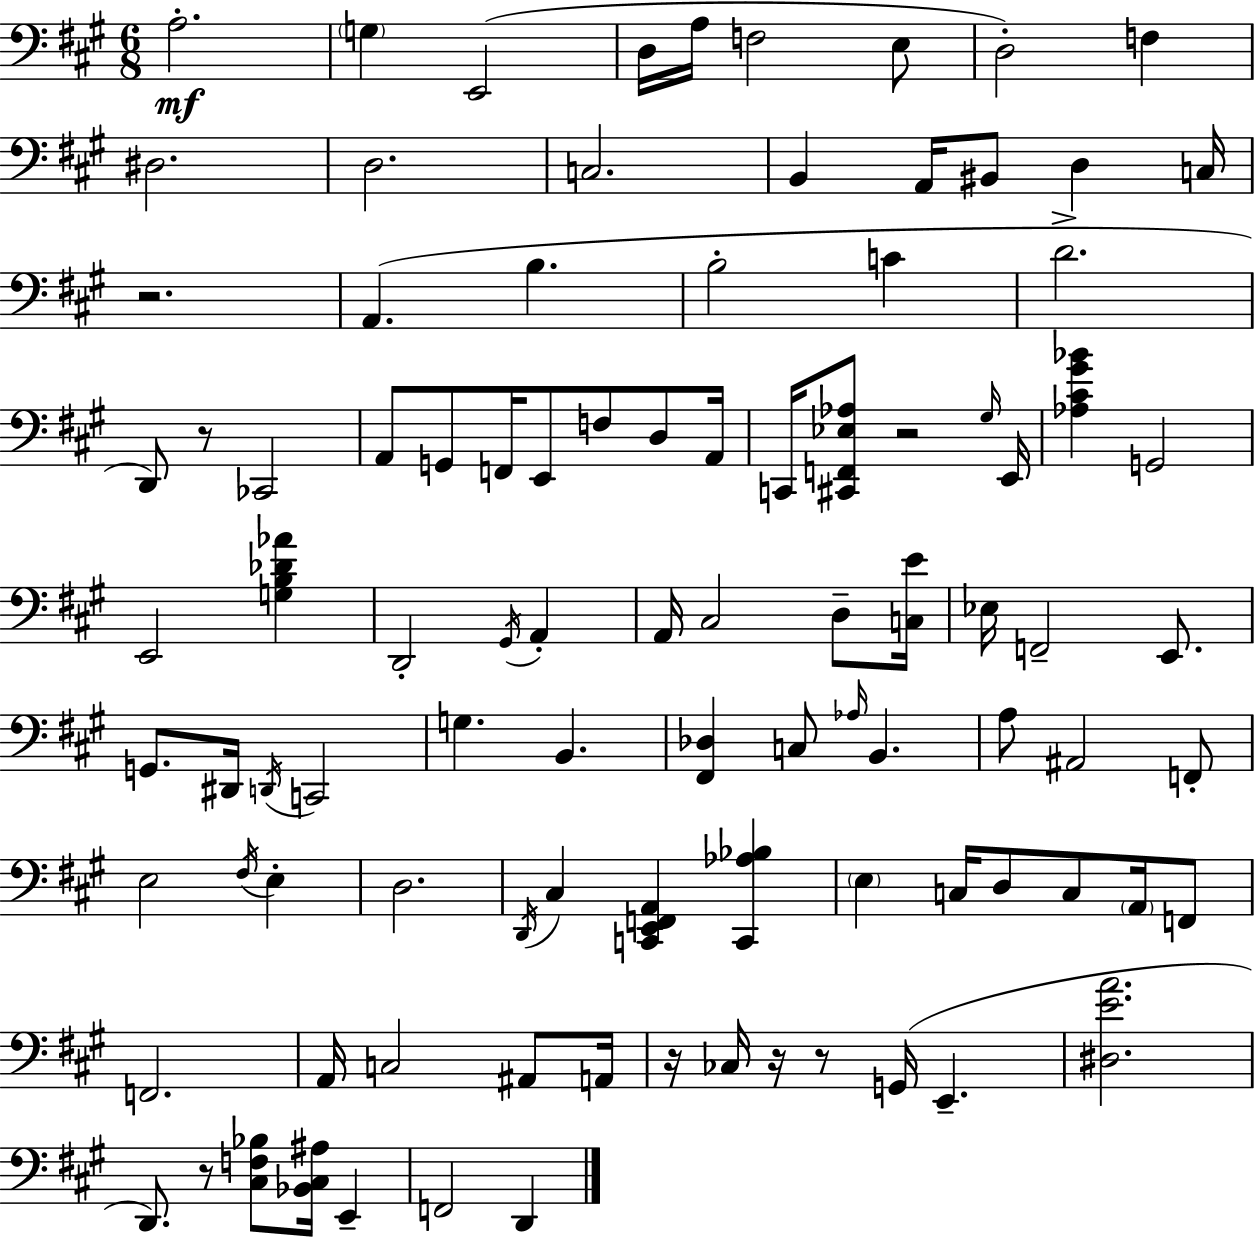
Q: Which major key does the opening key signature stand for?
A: A major